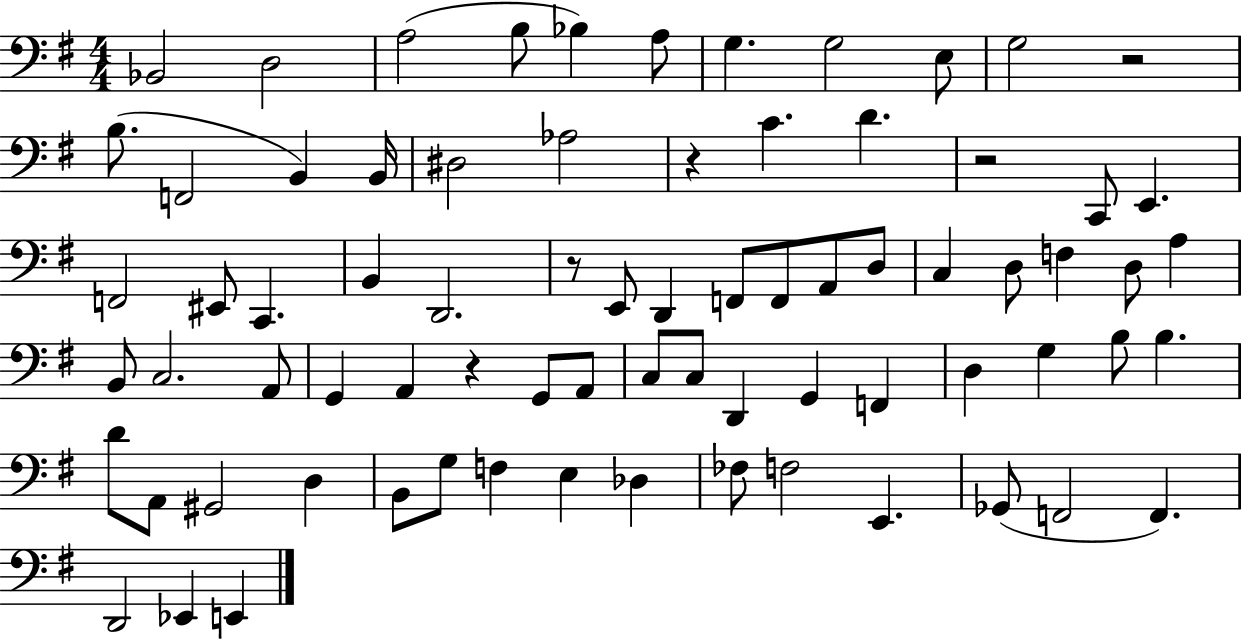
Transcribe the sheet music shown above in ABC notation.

X:1
T:
M:4/4
L:1/8
K:G clef=bass
_B,,4 D,4 | (A,4 B, _B,2) A, | G,3 G,4 E, | G,4 z4 |
(B,3/2 =F,,4 B,,2) B,,/2 | ^D,4 _A,4 | z2 C3 D3 | z4 C,, E,,3 |
=F,,4 ^E,, C,,3 | B,,2 D,,6 | z E,, D,,2 =F,, =F,, A,, D, | C,2 D, =F,2 D, A,2 |
B,, C,6 A,, | G,,2 A,,2 z2 G,, A,, | C, C, D,,2 G,,2 =F,,2 | D,2 G,2 B, B,3 |
D A,, ^G,,4 D,2 | B,, G, =F,2 E,2 _D,2 | _F, =F,4 E,,3 | (_G,, =F,,4 =F,,3) |
D,,4 _E,,2 =E,,2 |]